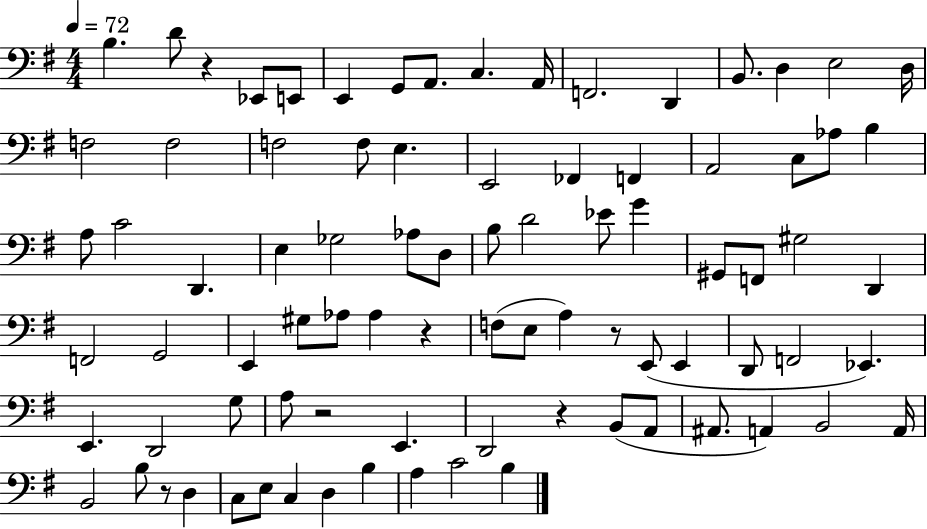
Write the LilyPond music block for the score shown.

{
  \clef bass
  \numericTimeSignature
  \time 4/4
  \key g \major
  \tempo 4 = 72
  b4. d'8 r4 ees,8 e,8 | e,4 g,8 a,8. c4. a,16 | f,2. d,4 | b,8. d4 e2 d16 | \break f2 f2 | f2 f8 e4. | e,2 fes,4 f,4 | a,2 c8 aes8 b4 | \break a8 c'2 d,4. | e4 ges2 aes8 d8 | b8 d'2 ees'8 g'4 | gis,8 f,8 gis2 d,4 | \break f,2 g,2 | e,4 gis8 aes8 aes4 r4 | f8( e8 a4) r8 e,8( e,4 | d,8 f,2 ees,4.) | \break e,4. d,2 g8 | a8 r2 e,4. | d,2 r4 b,8( a,8 | ais,8. a,4) b,2 a,16 | \break b,2 b8 r8 d4 | c8 e8 c4 d4 b4 | a4 c'2 b4 | \bar "|."
}